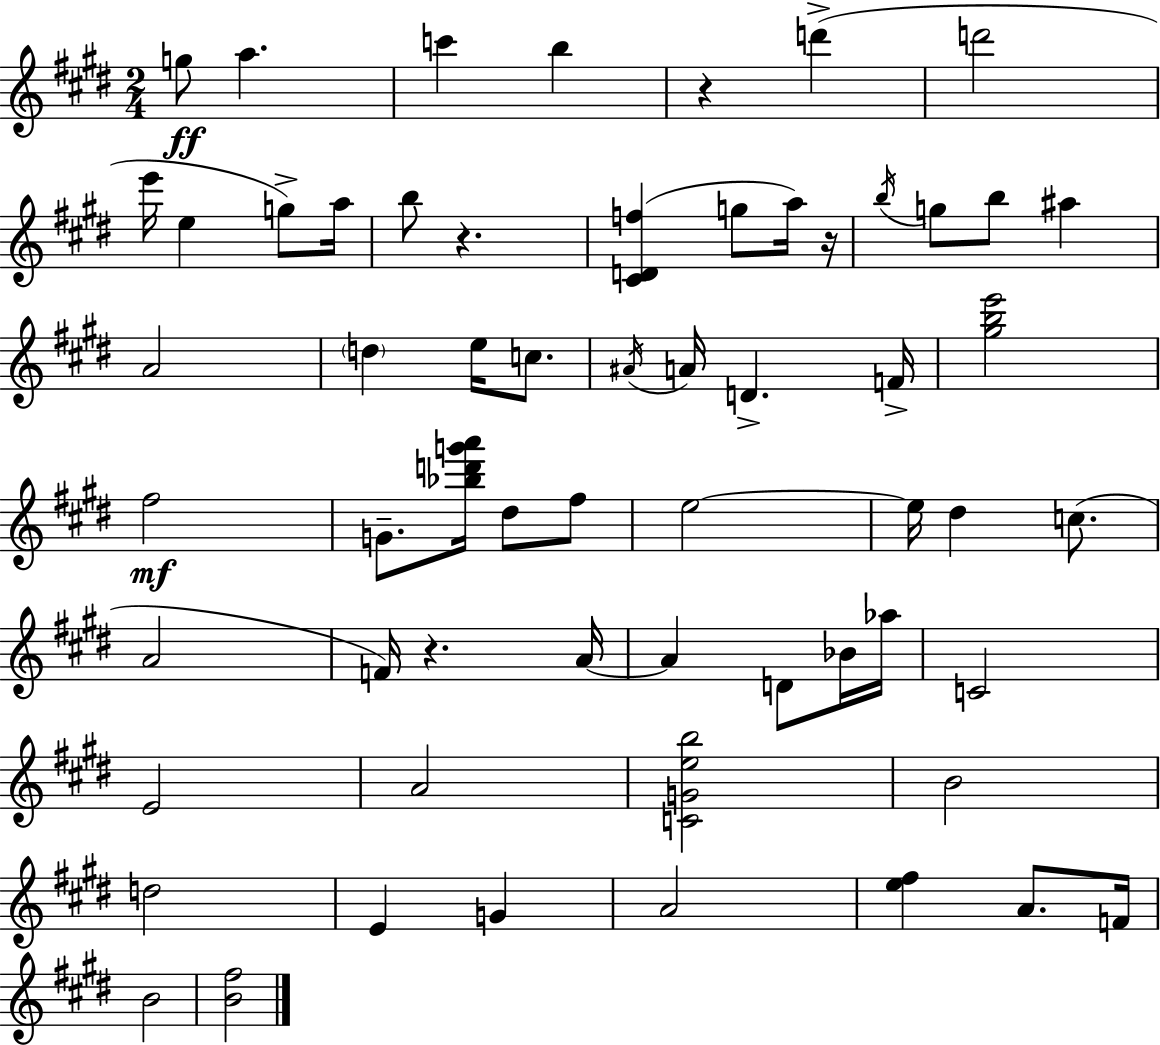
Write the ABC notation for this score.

X:1
T:
M:2/4
L:1/8
K:E
!ff!=g a3 | =c'2 b2 | z2 (!accent!=d'2 | =d'4 |
e'/2 e2 !accent!=g) a/2 | b z3 | ([C=D=f]2 =g a/2) z/2 | {/b/2} =g b ^a2 |
A4 | =d2 e/2 =c3/2 | {/^A/2} =A/2 !accent!=D3 !accent!=F/2 | [gbe']4 |
!mf!f4 | !tenuto!=G3/2 [_b=d'=g'a']/2 ^d f | e4- | e/2 d2 (=c3/2 |
A4 | =F/2) z3 A/2- | A2 =D _B/2 _a/2 | =C4 |
E4 | A4 | [=C=Geb]4 | B4 |
=d4 | E2 =G2 | A4 | [ef]2 A3/2 =F/2 |
B4 | [Bf]4 |]